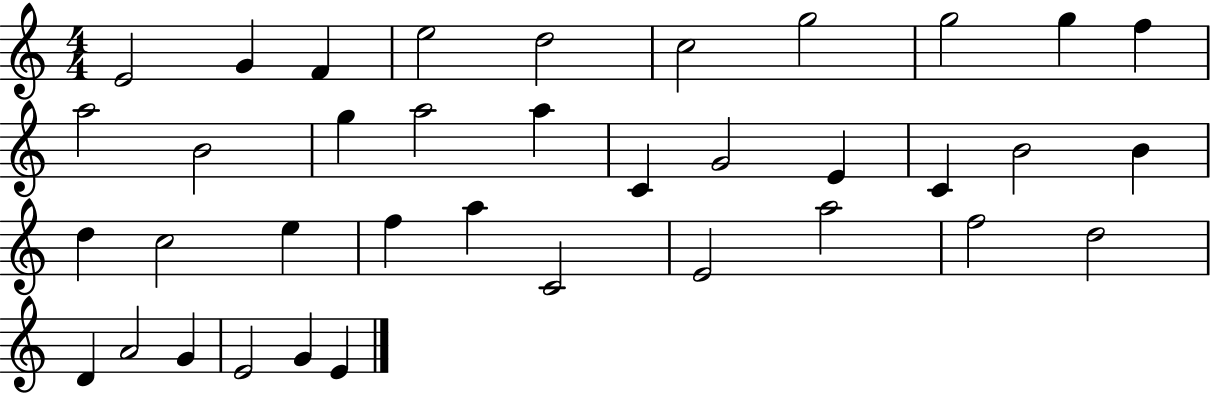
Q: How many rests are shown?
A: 0